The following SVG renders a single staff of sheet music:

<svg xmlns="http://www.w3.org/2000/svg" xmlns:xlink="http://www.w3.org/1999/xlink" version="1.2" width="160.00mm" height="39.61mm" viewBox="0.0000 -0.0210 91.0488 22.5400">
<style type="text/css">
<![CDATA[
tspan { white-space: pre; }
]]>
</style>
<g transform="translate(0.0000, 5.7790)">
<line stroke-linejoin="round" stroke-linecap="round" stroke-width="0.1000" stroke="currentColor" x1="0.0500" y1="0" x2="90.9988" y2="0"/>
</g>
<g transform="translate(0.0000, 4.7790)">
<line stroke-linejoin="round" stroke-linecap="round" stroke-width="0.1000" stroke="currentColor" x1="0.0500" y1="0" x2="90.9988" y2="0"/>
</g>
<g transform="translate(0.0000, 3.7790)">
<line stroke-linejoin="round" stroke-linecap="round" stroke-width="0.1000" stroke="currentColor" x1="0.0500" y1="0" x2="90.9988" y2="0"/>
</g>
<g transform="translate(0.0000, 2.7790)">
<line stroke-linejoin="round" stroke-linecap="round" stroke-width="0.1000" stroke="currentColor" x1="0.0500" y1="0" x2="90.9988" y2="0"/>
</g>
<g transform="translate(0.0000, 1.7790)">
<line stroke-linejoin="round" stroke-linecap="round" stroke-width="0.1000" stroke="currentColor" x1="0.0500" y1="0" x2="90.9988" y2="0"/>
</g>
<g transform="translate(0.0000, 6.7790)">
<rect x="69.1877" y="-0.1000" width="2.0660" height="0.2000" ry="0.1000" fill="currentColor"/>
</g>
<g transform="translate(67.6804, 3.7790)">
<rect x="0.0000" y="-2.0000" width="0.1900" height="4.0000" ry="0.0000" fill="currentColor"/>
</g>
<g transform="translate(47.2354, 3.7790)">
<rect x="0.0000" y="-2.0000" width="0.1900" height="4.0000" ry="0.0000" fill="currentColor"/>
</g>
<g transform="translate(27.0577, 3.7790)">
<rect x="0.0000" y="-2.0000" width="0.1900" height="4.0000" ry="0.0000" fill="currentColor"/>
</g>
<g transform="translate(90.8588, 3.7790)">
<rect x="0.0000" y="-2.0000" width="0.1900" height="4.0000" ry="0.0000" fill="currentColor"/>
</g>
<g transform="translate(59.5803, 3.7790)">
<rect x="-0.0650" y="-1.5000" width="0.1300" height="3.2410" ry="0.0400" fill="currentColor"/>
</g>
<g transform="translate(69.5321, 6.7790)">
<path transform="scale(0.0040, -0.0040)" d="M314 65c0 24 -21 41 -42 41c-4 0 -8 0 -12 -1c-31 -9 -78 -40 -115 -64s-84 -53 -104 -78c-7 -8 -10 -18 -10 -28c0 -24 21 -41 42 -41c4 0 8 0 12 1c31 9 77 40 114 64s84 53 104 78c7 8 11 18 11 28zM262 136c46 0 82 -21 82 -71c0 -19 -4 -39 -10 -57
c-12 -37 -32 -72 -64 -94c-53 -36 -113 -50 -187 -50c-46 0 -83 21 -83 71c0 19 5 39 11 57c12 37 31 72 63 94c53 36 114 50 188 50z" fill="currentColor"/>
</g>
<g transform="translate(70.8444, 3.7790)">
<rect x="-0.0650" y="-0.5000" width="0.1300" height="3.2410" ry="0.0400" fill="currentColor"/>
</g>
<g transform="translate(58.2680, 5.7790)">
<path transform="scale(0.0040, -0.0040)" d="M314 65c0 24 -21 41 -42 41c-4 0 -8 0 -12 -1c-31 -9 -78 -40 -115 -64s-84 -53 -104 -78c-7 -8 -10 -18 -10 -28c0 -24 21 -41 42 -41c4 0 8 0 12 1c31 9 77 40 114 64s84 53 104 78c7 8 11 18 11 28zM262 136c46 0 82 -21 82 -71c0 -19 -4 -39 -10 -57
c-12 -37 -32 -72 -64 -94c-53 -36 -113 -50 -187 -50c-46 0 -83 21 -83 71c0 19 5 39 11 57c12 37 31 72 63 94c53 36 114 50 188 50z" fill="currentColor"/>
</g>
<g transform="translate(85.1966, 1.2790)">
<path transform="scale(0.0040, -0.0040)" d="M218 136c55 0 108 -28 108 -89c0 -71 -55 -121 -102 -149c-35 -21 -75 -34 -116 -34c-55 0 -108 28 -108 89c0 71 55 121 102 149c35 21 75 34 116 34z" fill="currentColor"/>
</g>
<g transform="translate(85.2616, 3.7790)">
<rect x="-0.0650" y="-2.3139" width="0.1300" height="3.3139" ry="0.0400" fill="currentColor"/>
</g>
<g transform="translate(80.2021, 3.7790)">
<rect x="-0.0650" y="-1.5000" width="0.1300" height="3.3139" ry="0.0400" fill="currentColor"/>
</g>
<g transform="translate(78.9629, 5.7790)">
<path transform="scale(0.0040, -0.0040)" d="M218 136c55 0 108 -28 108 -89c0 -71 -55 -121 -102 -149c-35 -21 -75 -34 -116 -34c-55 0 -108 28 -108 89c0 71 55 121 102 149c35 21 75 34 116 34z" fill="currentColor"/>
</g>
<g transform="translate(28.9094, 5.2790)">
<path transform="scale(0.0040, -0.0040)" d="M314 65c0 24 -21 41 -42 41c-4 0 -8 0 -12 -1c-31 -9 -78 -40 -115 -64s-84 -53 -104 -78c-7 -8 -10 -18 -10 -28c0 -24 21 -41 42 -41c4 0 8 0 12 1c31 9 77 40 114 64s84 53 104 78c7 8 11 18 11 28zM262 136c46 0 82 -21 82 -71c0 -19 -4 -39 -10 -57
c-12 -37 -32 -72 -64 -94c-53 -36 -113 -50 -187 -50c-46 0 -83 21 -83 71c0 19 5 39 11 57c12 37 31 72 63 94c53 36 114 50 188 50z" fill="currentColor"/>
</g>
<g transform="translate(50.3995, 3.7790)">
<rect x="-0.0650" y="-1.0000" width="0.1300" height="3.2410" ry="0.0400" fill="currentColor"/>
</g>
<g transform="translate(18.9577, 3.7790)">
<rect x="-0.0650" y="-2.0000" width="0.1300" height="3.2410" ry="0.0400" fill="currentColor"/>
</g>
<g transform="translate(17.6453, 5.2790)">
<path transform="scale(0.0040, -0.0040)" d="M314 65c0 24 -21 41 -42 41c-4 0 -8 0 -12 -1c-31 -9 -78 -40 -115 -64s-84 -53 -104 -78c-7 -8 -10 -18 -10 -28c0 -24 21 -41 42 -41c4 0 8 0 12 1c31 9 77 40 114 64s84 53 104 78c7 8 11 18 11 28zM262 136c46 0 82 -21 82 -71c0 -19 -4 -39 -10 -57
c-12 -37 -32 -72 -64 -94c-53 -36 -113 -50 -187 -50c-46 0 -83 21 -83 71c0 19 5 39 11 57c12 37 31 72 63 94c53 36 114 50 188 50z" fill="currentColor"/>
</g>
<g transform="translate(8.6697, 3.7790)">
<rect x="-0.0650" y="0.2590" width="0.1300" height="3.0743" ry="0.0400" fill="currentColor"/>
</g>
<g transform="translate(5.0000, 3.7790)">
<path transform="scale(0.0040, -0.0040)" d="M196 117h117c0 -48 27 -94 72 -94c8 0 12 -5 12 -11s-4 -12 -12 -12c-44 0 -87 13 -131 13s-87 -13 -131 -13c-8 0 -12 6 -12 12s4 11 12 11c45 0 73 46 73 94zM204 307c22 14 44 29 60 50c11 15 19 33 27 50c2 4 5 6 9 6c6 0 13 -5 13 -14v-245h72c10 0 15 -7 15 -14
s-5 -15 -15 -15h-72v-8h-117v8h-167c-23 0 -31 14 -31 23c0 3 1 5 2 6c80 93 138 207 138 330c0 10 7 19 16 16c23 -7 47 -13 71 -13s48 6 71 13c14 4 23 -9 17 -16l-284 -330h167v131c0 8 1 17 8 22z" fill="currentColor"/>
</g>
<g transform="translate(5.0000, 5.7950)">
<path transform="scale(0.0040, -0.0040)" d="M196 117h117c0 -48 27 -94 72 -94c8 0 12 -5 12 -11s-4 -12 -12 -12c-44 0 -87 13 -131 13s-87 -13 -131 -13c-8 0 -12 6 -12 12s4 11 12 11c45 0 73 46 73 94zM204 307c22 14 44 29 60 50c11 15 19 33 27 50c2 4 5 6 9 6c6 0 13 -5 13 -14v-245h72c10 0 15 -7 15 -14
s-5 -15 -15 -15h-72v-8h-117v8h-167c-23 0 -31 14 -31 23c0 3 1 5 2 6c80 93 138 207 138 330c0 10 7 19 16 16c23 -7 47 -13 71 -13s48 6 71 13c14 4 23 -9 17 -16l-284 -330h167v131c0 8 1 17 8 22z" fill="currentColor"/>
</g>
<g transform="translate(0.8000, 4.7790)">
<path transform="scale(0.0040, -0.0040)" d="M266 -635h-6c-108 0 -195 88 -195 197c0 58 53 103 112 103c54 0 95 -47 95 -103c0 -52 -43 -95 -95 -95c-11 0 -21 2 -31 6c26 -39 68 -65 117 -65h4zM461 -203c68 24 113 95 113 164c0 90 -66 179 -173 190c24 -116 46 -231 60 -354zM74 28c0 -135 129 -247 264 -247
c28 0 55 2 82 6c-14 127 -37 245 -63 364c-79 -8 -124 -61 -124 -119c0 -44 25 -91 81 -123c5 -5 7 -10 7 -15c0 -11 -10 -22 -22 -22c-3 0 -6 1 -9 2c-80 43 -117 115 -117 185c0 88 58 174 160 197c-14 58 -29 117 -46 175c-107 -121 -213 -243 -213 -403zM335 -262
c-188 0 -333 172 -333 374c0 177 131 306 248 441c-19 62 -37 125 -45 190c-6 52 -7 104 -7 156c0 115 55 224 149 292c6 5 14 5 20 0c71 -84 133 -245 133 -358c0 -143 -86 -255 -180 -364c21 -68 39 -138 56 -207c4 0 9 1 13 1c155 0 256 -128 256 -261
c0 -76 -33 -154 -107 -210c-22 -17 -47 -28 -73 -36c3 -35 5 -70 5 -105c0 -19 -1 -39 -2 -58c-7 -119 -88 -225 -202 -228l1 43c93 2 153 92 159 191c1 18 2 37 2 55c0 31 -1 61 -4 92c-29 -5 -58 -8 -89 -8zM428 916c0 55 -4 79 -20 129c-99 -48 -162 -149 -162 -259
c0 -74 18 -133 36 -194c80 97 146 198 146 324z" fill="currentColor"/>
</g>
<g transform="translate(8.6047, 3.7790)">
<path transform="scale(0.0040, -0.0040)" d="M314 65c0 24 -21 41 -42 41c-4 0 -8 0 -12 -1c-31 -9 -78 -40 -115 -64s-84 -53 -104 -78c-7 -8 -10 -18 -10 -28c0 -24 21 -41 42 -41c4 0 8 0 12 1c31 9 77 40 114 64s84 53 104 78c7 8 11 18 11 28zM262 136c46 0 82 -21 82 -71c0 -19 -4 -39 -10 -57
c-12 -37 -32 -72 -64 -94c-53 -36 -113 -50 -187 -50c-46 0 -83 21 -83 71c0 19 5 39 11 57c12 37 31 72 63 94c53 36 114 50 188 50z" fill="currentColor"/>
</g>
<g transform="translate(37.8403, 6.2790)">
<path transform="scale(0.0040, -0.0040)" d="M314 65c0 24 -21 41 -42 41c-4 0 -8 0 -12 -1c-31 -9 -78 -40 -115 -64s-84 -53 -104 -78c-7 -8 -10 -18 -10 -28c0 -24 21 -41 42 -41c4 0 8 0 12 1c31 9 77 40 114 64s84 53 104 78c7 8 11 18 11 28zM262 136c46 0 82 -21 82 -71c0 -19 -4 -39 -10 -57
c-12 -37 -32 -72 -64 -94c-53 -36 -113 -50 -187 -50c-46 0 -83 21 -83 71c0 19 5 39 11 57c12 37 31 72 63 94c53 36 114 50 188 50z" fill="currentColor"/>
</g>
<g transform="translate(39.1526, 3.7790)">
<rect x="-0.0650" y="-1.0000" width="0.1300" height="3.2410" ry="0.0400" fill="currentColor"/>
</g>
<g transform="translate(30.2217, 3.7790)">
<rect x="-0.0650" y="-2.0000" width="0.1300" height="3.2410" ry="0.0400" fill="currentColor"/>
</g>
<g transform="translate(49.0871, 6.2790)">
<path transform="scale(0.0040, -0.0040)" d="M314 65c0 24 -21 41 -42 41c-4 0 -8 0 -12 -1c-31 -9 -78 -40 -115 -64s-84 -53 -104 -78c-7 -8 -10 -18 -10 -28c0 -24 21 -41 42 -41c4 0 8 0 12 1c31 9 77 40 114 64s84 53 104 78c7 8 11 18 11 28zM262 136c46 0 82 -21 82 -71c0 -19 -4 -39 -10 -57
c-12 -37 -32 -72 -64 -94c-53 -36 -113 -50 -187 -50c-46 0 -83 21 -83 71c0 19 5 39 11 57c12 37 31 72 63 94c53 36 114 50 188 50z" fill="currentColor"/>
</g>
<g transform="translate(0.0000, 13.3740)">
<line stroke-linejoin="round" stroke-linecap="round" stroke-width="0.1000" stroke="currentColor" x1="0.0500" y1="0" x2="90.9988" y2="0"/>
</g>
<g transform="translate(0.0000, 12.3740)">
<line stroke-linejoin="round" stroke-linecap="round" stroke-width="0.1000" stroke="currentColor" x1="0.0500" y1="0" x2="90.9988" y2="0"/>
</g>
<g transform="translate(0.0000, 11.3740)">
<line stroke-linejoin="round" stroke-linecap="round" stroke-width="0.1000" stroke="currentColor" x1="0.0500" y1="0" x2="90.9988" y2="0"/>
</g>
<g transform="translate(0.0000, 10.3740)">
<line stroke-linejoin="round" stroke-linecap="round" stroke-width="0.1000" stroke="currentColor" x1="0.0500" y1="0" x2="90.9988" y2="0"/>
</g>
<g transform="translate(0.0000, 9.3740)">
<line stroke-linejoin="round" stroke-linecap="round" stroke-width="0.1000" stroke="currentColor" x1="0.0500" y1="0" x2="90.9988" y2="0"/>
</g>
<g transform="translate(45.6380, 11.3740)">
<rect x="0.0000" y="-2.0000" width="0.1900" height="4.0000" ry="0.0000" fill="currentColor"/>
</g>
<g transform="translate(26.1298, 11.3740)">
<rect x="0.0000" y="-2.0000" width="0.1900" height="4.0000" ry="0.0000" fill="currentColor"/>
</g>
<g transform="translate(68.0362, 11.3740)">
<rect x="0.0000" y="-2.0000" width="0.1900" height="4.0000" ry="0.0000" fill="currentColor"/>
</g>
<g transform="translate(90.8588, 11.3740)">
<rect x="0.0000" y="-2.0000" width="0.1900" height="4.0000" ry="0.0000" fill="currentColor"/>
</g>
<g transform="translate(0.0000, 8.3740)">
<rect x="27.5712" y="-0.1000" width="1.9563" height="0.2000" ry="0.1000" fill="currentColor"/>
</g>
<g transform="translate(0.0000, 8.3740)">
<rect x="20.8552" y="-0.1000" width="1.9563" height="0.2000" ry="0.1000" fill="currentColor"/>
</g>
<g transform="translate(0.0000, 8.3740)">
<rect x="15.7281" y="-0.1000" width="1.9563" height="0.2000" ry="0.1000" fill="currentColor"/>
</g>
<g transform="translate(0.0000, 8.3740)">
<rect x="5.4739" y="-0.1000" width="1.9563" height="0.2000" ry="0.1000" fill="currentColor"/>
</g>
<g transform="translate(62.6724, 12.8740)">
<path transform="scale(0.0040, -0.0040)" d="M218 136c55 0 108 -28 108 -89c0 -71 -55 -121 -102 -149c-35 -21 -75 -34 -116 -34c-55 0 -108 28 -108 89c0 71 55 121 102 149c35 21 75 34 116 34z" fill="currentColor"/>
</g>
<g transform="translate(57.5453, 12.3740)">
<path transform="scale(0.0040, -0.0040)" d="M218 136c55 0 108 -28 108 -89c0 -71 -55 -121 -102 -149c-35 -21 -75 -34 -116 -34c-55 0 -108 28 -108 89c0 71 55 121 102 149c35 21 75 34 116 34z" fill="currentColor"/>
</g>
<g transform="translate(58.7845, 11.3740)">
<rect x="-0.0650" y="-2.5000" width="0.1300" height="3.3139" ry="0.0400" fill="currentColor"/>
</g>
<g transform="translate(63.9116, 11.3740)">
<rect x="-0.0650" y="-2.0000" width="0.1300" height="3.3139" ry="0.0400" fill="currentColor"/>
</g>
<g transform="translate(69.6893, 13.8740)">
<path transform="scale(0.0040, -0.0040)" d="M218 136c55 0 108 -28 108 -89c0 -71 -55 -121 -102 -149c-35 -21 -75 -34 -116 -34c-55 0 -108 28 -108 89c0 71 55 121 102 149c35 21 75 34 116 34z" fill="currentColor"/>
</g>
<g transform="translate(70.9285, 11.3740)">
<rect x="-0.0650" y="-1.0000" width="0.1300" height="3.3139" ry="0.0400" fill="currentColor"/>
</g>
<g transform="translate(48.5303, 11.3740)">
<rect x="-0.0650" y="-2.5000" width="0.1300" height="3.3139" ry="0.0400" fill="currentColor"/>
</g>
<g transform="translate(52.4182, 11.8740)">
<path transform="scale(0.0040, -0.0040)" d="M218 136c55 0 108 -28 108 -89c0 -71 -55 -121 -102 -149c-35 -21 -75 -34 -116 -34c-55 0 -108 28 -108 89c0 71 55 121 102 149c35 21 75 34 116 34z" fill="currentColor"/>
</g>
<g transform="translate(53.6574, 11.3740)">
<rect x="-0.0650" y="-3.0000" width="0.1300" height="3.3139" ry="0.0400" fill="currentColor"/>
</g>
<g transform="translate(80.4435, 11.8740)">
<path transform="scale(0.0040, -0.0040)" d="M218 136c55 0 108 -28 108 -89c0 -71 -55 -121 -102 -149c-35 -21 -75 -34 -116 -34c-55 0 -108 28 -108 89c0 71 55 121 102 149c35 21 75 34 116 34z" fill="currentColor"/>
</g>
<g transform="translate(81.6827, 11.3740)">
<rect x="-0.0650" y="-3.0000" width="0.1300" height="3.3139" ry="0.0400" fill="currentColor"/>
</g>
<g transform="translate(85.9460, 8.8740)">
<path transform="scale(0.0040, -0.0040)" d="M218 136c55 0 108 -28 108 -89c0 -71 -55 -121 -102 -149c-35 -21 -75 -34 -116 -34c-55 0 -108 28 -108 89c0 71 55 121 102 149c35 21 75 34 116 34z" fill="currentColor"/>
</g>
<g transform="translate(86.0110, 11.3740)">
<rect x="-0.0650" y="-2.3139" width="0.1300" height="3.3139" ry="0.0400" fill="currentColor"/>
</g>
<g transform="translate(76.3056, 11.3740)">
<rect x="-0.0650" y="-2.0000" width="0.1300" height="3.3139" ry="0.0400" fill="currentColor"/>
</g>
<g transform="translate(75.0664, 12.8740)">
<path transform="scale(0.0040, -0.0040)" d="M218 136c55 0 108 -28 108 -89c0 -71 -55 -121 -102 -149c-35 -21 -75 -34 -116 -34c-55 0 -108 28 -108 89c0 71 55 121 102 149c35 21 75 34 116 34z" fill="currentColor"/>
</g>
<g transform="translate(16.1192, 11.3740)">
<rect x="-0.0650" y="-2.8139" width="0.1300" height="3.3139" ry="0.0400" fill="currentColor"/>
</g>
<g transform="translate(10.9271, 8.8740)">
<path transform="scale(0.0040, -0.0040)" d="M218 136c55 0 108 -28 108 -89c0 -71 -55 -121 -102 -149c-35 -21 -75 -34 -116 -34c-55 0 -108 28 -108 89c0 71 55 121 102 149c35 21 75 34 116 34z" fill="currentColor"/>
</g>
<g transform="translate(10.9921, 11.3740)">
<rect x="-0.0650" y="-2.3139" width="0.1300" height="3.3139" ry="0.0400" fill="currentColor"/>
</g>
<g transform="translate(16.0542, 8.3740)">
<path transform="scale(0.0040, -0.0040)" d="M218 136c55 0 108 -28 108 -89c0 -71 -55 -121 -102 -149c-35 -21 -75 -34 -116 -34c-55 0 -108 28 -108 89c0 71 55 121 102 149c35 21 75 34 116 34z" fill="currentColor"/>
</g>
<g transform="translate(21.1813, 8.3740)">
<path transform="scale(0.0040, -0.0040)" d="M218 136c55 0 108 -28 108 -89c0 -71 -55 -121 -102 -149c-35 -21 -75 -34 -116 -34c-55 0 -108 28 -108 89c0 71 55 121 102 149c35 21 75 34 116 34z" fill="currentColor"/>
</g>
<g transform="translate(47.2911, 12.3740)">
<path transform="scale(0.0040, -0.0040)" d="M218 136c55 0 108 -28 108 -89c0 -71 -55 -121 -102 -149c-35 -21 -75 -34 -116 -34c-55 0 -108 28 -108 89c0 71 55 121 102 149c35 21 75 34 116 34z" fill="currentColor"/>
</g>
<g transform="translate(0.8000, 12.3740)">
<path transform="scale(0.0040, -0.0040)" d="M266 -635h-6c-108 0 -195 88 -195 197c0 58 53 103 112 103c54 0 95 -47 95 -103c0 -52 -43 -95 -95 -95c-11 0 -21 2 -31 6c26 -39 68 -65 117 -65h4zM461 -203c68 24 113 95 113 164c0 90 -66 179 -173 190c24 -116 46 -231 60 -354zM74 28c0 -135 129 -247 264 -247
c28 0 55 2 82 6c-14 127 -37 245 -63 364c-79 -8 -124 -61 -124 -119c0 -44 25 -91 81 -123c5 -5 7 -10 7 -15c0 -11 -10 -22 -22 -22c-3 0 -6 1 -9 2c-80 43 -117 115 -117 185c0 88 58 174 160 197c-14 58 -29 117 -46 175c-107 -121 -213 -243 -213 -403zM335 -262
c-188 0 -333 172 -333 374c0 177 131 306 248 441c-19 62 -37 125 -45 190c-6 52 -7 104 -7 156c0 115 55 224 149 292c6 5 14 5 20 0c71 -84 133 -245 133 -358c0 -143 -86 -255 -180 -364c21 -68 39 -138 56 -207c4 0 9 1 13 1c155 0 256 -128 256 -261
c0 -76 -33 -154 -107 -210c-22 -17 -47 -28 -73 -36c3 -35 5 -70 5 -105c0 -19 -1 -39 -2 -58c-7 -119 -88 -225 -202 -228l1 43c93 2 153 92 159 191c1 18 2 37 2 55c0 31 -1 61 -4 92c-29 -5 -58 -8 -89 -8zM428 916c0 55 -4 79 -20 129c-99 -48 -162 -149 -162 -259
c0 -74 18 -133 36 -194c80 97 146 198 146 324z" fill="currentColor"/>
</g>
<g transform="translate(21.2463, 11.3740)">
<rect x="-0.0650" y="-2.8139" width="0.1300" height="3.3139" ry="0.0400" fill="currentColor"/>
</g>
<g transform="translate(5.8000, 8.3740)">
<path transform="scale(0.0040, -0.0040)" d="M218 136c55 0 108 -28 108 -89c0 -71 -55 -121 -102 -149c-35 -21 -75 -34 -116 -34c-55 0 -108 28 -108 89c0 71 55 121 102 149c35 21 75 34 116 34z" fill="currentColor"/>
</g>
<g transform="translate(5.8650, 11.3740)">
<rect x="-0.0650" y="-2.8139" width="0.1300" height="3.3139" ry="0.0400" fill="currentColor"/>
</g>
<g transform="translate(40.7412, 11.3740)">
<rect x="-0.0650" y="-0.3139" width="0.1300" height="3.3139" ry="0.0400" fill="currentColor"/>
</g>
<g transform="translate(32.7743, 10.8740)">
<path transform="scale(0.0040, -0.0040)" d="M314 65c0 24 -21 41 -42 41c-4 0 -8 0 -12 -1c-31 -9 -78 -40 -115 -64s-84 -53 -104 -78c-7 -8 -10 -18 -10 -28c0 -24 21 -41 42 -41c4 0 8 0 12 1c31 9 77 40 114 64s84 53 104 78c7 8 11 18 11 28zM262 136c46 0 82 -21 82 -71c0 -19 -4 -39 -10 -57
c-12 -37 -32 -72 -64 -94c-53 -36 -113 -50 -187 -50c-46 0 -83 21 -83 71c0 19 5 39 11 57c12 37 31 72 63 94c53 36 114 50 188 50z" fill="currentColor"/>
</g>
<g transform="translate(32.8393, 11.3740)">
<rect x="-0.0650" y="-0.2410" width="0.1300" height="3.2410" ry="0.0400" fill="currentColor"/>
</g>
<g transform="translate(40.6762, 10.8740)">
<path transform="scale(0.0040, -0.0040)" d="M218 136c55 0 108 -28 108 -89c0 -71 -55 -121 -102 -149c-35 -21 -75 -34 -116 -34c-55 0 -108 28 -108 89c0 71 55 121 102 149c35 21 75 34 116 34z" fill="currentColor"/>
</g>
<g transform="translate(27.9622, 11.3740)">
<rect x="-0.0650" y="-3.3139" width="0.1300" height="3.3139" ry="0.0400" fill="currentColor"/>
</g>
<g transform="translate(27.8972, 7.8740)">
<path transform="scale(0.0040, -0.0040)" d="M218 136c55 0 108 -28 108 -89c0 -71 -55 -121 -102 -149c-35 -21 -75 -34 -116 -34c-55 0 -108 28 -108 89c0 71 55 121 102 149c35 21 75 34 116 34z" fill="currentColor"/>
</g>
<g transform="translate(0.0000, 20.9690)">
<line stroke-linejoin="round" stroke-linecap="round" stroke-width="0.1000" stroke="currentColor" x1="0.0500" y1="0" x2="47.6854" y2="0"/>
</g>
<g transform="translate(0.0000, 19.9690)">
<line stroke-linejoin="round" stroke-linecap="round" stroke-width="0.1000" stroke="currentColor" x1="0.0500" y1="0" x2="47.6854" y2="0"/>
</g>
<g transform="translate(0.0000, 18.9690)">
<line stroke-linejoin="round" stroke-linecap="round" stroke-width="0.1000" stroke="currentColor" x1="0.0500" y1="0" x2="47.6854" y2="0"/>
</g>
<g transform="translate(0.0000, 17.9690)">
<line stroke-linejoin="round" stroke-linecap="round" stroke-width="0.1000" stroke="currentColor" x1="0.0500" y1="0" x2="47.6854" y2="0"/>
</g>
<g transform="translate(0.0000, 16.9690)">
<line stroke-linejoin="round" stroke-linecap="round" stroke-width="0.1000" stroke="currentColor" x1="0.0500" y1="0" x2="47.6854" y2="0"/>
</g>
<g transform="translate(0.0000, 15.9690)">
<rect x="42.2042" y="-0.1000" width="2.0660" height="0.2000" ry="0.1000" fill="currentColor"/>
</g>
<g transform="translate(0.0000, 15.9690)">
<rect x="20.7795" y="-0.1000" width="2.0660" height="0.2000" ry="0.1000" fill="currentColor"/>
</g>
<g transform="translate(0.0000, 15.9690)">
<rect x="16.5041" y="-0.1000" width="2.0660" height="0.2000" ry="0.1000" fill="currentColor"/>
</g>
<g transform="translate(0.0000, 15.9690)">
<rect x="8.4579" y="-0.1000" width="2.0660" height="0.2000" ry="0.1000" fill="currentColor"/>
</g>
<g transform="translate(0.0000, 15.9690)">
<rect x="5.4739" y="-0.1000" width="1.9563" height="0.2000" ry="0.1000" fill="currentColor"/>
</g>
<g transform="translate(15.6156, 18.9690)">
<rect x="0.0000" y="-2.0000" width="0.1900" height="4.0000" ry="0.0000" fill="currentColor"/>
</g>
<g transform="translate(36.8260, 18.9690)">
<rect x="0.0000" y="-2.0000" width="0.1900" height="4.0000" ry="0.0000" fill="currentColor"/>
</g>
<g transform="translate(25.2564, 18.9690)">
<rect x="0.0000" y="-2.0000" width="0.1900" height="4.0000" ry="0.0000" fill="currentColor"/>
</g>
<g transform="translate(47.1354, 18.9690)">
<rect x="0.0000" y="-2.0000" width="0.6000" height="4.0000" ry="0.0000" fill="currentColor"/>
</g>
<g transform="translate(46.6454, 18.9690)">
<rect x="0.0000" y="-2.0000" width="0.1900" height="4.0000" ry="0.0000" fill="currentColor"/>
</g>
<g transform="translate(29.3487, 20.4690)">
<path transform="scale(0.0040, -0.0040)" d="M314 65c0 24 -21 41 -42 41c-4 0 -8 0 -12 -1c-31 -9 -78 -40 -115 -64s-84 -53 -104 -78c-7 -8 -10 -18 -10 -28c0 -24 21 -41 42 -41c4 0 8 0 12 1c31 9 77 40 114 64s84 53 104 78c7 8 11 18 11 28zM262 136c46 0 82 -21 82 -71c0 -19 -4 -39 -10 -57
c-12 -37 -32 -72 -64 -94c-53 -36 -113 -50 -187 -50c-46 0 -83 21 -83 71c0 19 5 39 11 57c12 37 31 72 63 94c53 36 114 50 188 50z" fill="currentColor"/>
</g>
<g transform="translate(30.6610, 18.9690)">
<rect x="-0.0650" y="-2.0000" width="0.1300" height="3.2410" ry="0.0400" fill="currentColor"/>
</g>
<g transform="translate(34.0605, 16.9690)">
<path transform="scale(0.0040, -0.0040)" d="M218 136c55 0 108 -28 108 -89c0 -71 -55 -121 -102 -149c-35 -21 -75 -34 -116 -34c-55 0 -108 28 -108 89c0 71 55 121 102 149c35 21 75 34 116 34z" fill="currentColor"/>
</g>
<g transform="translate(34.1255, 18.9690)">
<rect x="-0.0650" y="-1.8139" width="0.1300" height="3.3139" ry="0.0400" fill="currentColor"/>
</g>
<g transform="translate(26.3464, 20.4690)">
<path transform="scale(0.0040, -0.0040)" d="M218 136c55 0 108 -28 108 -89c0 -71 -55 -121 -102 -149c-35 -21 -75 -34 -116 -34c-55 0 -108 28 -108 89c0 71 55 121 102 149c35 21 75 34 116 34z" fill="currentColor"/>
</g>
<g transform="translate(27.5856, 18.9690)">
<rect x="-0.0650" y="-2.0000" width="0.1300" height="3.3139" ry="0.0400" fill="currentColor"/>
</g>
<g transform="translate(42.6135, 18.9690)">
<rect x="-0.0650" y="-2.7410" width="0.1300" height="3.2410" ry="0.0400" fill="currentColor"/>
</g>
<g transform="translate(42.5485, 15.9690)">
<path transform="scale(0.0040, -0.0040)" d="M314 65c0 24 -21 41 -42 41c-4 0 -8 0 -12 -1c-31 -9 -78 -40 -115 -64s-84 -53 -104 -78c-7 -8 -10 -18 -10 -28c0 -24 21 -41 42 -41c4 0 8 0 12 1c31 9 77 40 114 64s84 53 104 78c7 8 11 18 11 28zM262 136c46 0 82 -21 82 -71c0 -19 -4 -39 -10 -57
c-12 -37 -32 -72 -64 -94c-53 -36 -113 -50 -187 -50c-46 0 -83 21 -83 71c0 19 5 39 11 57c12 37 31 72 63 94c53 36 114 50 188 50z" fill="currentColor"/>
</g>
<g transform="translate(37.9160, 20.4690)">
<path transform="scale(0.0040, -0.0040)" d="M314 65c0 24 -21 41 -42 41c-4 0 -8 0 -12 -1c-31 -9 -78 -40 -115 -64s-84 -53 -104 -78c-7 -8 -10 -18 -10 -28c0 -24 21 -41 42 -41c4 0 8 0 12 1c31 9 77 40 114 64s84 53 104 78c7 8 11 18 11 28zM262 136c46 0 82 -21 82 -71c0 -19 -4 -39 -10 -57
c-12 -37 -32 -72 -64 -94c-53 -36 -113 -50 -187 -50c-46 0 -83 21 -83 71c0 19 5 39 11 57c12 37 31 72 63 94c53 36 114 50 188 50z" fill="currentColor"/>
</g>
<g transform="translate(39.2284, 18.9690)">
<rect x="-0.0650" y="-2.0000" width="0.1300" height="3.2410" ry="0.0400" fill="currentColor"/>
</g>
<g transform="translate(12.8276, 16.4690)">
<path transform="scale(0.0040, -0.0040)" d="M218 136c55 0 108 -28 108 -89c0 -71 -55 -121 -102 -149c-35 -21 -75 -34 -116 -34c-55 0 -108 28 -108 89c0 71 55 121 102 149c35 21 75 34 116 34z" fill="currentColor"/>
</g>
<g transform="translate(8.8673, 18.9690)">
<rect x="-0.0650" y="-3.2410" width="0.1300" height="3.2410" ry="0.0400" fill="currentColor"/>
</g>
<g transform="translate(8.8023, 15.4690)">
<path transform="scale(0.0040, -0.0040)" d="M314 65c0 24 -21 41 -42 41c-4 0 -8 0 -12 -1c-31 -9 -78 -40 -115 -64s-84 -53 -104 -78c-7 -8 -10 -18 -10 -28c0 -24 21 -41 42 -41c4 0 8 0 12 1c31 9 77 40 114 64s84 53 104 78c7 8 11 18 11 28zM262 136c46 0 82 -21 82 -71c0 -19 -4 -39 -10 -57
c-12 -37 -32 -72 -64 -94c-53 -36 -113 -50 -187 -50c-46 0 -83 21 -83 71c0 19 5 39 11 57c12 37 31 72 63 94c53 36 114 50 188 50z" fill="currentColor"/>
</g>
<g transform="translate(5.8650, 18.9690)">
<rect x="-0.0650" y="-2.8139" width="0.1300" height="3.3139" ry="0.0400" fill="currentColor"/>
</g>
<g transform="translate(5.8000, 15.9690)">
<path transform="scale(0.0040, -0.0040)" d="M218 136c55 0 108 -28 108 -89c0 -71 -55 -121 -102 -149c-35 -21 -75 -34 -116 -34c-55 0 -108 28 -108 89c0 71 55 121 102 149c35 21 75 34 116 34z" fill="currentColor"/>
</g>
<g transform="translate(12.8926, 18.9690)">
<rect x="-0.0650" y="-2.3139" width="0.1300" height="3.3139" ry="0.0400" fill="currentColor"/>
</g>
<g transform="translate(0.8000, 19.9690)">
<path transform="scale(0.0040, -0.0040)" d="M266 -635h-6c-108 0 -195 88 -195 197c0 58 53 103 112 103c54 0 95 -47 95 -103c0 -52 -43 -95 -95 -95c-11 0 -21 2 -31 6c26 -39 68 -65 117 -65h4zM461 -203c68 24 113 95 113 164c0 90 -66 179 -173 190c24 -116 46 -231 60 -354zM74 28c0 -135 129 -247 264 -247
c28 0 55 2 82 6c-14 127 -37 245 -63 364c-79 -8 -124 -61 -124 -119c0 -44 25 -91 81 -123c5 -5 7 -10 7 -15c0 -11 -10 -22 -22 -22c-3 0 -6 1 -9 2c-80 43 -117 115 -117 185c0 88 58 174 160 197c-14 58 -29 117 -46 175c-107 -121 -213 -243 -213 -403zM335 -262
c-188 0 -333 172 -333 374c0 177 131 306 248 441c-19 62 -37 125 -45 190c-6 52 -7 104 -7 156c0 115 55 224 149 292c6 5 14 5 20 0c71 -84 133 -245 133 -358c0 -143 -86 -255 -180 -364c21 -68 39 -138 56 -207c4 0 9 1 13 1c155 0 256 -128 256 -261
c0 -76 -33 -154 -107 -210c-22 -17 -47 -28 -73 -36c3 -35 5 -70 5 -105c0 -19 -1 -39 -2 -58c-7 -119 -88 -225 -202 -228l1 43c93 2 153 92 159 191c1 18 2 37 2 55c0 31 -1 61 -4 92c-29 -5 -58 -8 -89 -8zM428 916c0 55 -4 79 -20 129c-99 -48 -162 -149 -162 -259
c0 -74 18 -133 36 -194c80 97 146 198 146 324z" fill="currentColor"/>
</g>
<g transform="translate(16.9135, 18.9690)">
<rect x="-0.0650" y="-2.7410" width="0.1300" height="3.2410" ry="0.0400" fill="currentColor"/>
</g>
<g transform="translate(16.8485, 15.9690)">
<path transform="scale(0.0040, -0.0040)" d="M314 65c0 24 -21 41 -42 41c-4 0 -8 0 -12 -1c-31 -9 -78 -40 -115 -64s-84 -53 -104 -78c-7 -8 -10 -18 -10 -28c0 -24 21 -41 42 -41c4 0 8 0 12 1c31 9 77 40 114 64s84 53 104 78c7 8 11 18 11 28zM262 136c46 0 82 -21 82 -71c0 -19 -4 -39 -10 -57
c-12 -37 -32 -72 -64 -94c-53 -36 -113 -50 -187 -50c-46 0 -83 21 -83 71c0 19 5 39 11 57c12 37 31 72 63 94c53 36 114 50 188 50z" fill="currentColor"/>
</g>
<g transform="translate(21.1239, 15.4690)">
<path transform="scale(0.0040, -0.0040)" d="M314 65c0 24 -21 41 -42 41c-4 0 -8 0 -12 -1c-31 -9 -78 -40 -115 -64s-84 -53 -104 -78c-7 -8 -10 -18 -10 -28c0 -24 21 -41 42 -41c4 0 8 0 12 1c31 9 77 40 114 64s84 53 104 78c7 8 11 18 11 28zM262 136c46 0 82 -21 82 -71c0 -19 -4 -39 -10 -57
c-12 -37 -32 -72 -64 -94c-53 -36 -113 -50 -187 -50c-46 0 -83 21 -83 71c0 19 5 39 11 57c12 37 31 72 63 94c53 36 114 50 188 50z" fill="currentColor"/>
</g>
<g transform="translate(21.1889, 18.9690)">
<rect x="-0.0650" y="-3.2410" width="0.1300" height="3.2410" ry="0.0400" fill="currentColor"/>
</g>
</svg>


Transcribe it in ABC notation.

X:1
T:
M:4/4
L:1/8
K:C
B4 F4 | F4 D4 | D4 E4 | C4 E2 g2 |
a2 g2 a2 a2 | b2 c4 c2 | G2 A2 G2 F2 | D2 F2 A2 g2 |
a2 b4 g2 | a4 b4 | F2 F4 f2 | F4 a4 |]